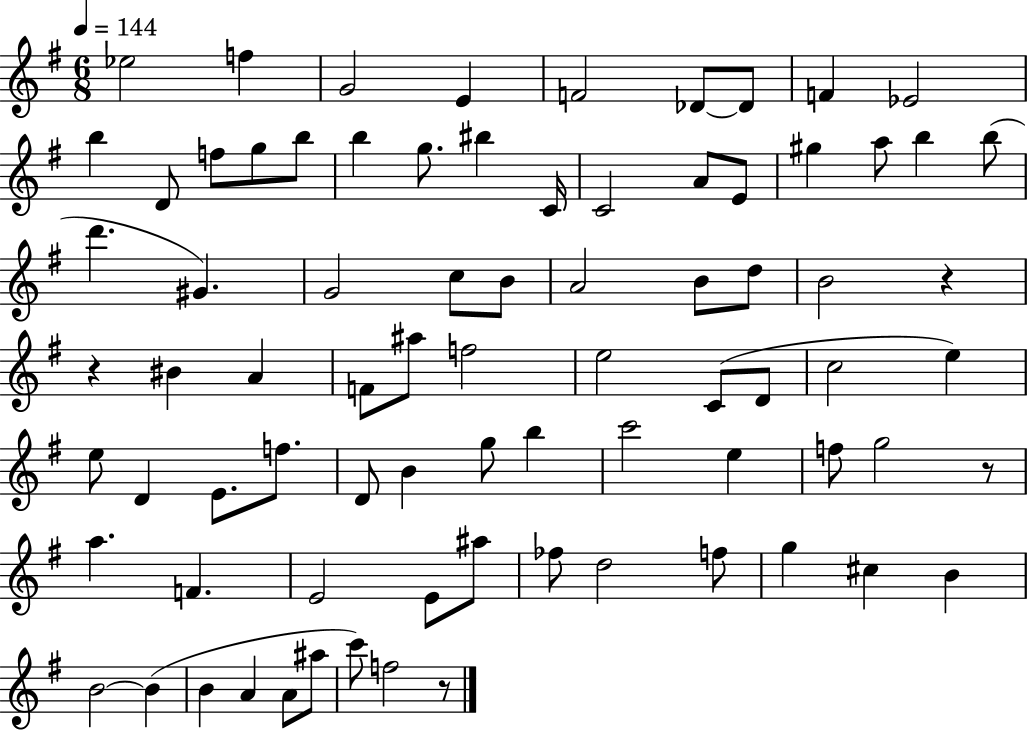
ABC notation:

X:1
T:
M:6/8
L:1/8
Q:1/4=144
K:G
_e4 =f2 | G4 E2 | =F4 _D- _D | =F2 _E4 |
b2 D =f g b | b2 g3/2 ^b2 C/2 | C4 A E | ^g2 a b2 (b |
d'3 ^G3) | G4 c B | A4 B d | B4 z2 |
z2 ^B2 A2 | =F ^a =f4 | e4 (C D | c4 e2) |
e D2 E3/2 =f3/2 | D B2 g b2 | c'4 e2 | =f g4 z |
a3 =F3 | E4 E ^a | _f d4 =f | g2 ^c2 B2 |
B4- (B2 | B2 A2 A ^a | c') =f4 z |]